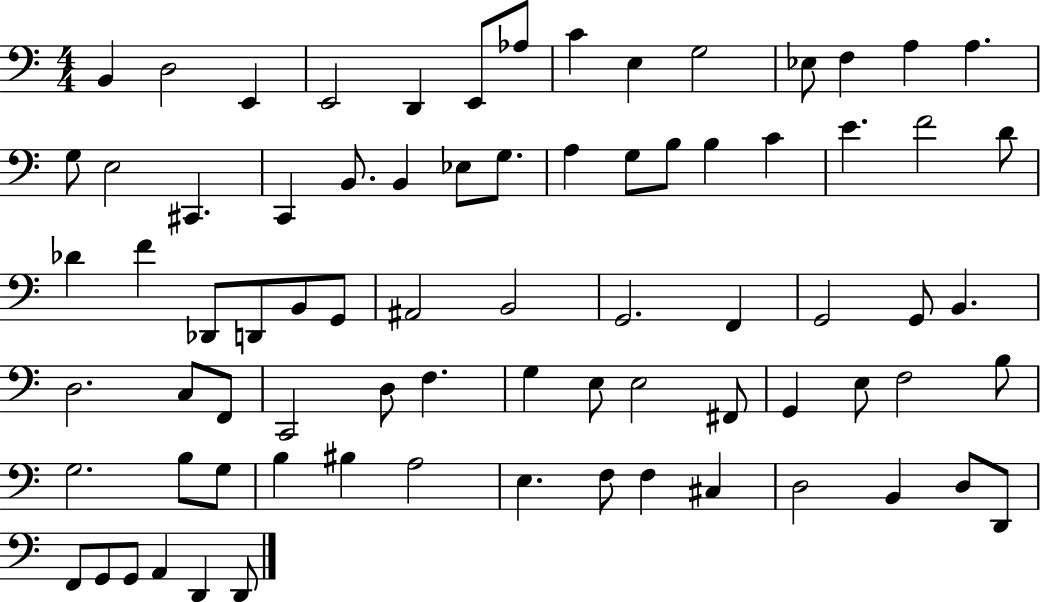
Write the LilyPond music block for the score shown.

{
  \clef bass
  \numericTimeSignature
  \time 4/4
  \key c \major
  b,4 d2 e,4 | e,2 d,4 e,8 aes8 | c'4 e4 g2 | ees8 f4 a4 a4. | \break g8 e2 cis,4. | c,4 b,8. b,4 ees8 g8. | a4 g8 b8 b4 c'4 | e'4. f'2 d'8 | \break des'4 f'4 des,8 d,8 b,8 g,8 | ais,2 b,2 | g,2. f,4 | g,2 g,8 b,4. | \break d2. c8 f,8 | c,2 d8 f4. | g4 e8 e2 fis,8 | g,4 e8 f2 b8 | \break g2. b8 g8 | b4 bis4 a2 | e4. f8 f4 cis4 | d2 b,4 d8 d,8 | \break f,8 g,8 g,8 a,4 d,4 d,8 | \bar "|."
}